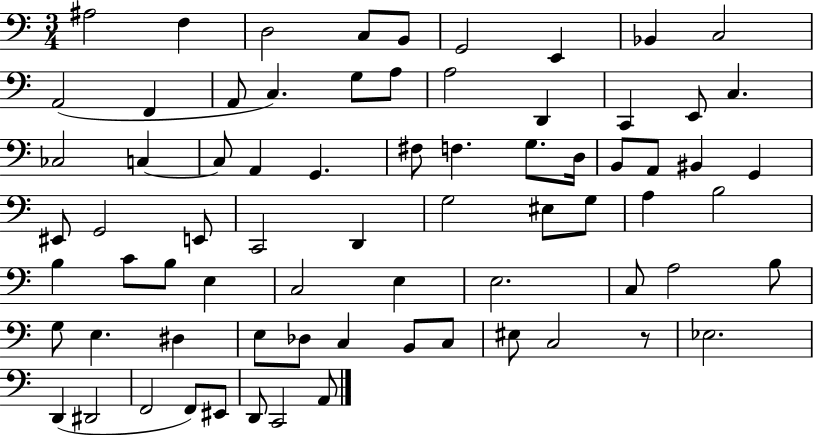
A#3/h F3/q D3/h C3/e B2/e G2/h E2/q Bb2/q C3/h A2/h F2/q A2/e C3/q. G3/e A3/e A3/h D2/q C2/q E2/e C3/q. Cb3/h C3/q C3/e A2/q G2/q. F#3/e F3/q. G3/e. D3/s B2/e A2/e B#2/q G2/q E#2/e G2/h E2/e C2/h D2/q G3/h E#3/e G3/e A3/q B3/h B3/q C4/e B3/e E3/q C3/h E3/q E3/h. C3/e A3/h B3/e G3/e E3/q. D#3/q E3/e Db3/e C3/q B2/e C3/e E#3/e C3/h R/e Eb3/h. D2/q D#2/h F2/h F2/e E#2/e D2/e C2/h A2/e